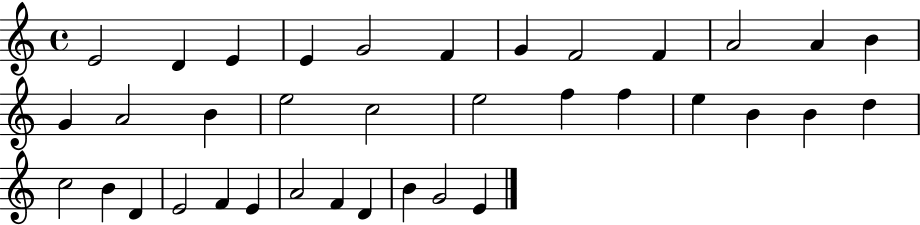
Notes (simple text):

E4/h D4/q E4/q E4/q G4/h F4/q G4/q F4/h F4/q A4/h A4/q B4/q G4/q A4/h B4/q E5/h C5/h E5/h F5/q F5/q E5/q B4/q B4/q D5/q C5/h B4/q D4/q E4/h F4/q E4/q A4/h F4/q D4/q B4/q G4/h E4/q